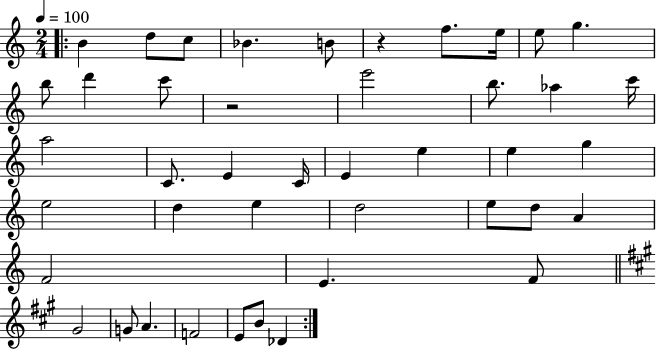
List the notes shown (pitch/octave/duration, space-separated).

B4/q D5/e C5/e Bb4/q. B4/e R/q F5/e. E5/s E5/e G5/q. B5/e D6/q C6/e R/h E6/h B5/e. Ab5/q C6/s A5/h C4/e. E4/q C4/s E4/q E5/q E5/q G5/q E5/h D5/q E5/q D5/h E5/e D5/e A4/q F4/h E4/q. F4/e G#4/h G4/e A4/q. F4/h E4/e B4/e Db4/q